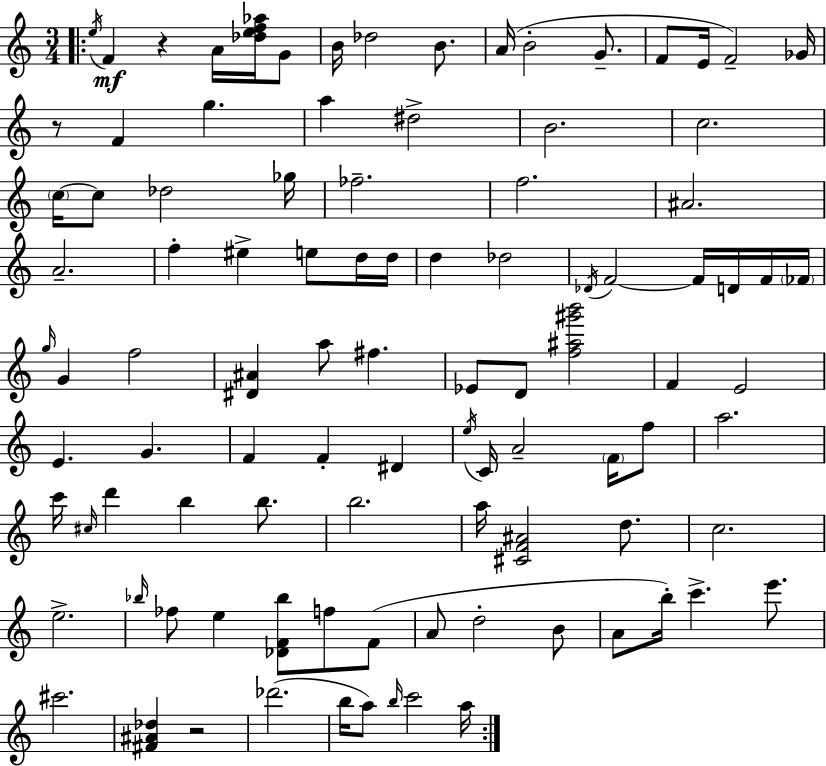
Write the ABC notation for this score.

X:1
T:
M:3/4
L:1/8
K:Am
|: {/e/2} !mf!F2 z2 A/2 [_def_a]/2 G | B/2 _d4 B3/2 | (A/2 .B4 !tenuto!G3/2 | F E/2 !tenuto!F4) _G/2 |
z F2 g3 | a2 !accent!^d4 | B6 | c6 |
c/2- c _d4 _g/2 | !tenuto!_f6 | f6 | ^A6 |
!tenuto!A6 | .f2 !accent!^e2 =e d/2 d/2 | d2 _d4 | {/_D/2} F4- F/2 =D/2 F/2 _F/2 |
{g/2} G2 f4 | [^D^A]2 =a ^f3 | _E D [f^a^g'b']4 | F2 E4 |
E3 G3 | F2 .F2 ^D2 | {/e/2} C/2 !tenuto!A4 F/2 f | a6 |
c'/2 {^c/2} d'2 b2 b3/2 | b6 | a/2 [^CF^A]4 d3/2 | c6 |
!accent!e6 | {_b/2} _f e2 [_D=F_b] =f (=F | A .d4 B | A .b/2) !accent!c'3 e'3/2 |
^c'6 | [^F^A_d]2 z4 | (_d'6 | b/2 a) {b/2} c'4 a/2 :|